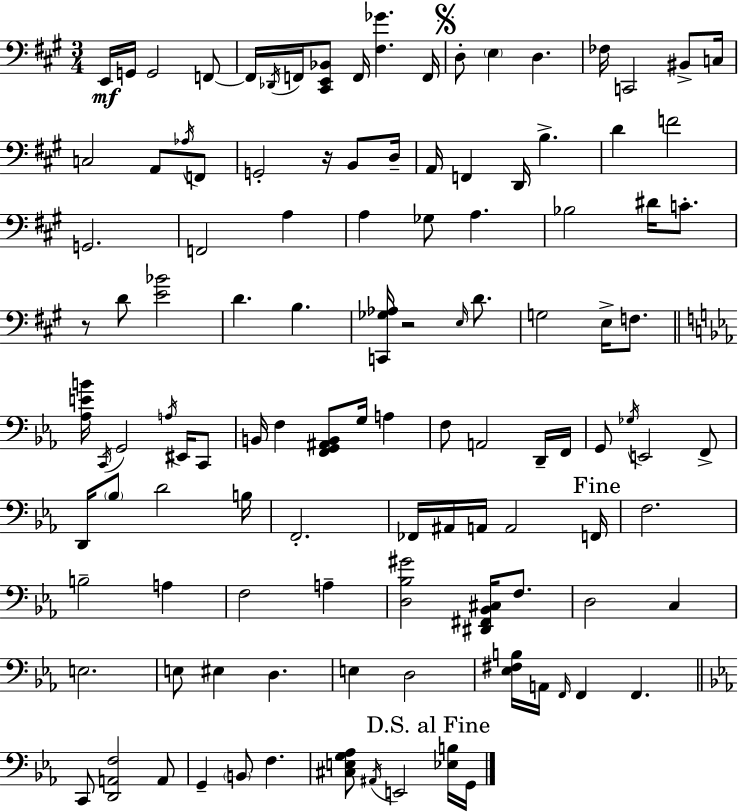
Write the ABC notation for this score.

X:1
T:
M:3/4
L:1/8
K:A clef=bass
!mf!E,,/2 =G,,/2 =G,,4 =F,,- | =F,,/2 {/_D,,/2} =F,,/2 [C,,E,,_B,,] =F,,/2 [^F,_G]3 =F,,/2 !segno!| .D, E,2 D,3 | _F,/2 =C,,4 !accent!^B,, =C,/2 |
=C,4 A,, {/_A,/2} =F,, | .=G,,4 z/2 B,, !tenuto!D,/2 | A,,/2 =F,,2 D,,/2 !accent!B,3 | D2 =F4 |
=G,,6 | =F,,4 A,2 | A,2 _G, A,3 | _B,4 ^D/2 .=C3/2 |
z D [E_B]4 | D3 B,3 | [=C,,_G,_A,]/2 z4 {E,/2} D3/2 | =G,4 !accent!E,/2 =F,3/2 ||
K:Eb clef=bass
[A,=E=B]/2 {/C,,/2} G,,4 {/=A,/2} ^E,,/2 C,, | =B,,/2 F,2 [F,,G,,^A,,=B,,] G,/2 =A,2 | F, =A,,4 !tenuto!D,,/2 F,,/2 | G,, {/_G,/2} =E,,4 !accent!F,, |
D,,/2 B, D4 =B,/2 | .F,,6 | _F,,/2 ^A,,/2 =A,,/2 =A,,4 =F,,/2 "^Fine"| F,6 |
!tenuto!=B,4 =A,2 | F,4 !tenuto!=A,2 | [D,B,^G]4 [^D,,^F,,B,,^C,]/2 =F,3/2 | D,4 C,2 |
=E,6 | =E, ^E,2 D,3 | =E,2 D,4 | [E,^F,=B,]/2 =A,,/2 {=F,,/2} =F,,2 =F,,3 ||
K:Cm clef=bass
C,, [D,,=A,,F,]4 =A,, | !tenuto!G,,2 =B,, F,3 | [^C,=E,G,A,] {/^A,,/2} =E,,4 [_E,=B,]/2 G,,/2 "^D.S. al Fine"|]